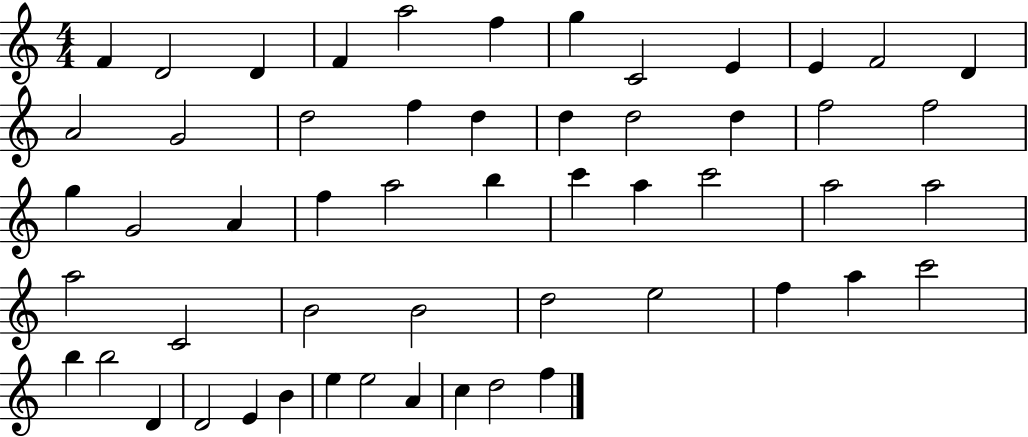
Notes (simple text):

F4/q D4/h D4/q F4/q A5/h F5/q G5/q C4/h E4/q E4/q F4/h D4/q A4/h G4/h D5/h F5/q D5/q D5/q D5/h D5/q F5/h F5/h G5/q G4/h A4/q F5/q A5/h B5/q C6/q A5/q C6/h A5/h A5/h A5/h C4/h B4/h B4/h D5/h E5/h F5/q A5/q C6/h B5/q B5/h D4/q D4/h E4/q B4/q E5/q E5/h A4/q C5/q D5/h F5/q